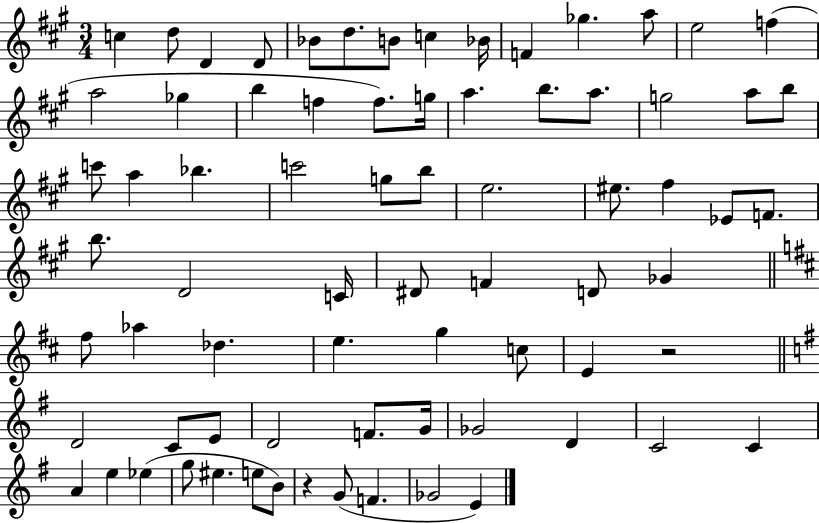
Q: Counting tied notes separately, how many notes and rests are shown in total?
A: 74